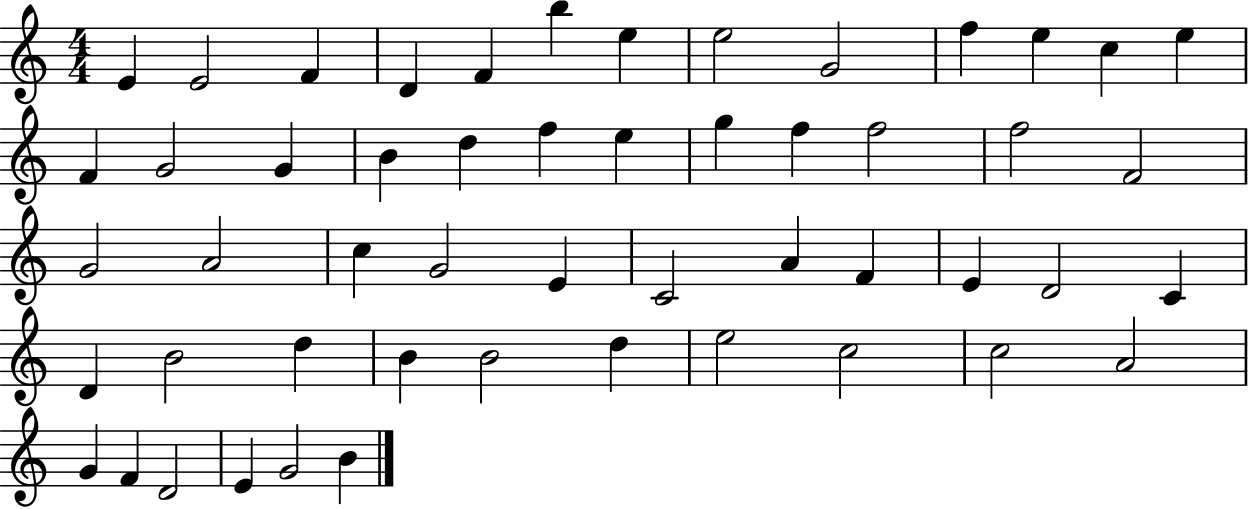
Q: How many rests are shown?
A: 0